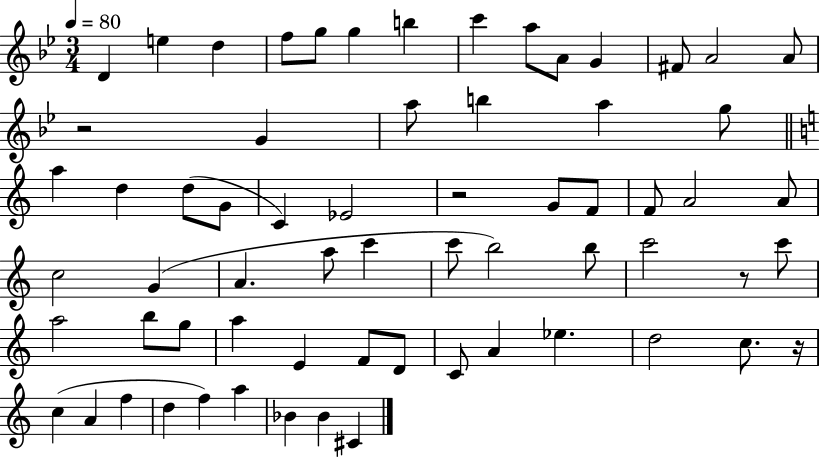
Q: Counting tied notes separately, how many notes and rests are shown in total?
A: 65